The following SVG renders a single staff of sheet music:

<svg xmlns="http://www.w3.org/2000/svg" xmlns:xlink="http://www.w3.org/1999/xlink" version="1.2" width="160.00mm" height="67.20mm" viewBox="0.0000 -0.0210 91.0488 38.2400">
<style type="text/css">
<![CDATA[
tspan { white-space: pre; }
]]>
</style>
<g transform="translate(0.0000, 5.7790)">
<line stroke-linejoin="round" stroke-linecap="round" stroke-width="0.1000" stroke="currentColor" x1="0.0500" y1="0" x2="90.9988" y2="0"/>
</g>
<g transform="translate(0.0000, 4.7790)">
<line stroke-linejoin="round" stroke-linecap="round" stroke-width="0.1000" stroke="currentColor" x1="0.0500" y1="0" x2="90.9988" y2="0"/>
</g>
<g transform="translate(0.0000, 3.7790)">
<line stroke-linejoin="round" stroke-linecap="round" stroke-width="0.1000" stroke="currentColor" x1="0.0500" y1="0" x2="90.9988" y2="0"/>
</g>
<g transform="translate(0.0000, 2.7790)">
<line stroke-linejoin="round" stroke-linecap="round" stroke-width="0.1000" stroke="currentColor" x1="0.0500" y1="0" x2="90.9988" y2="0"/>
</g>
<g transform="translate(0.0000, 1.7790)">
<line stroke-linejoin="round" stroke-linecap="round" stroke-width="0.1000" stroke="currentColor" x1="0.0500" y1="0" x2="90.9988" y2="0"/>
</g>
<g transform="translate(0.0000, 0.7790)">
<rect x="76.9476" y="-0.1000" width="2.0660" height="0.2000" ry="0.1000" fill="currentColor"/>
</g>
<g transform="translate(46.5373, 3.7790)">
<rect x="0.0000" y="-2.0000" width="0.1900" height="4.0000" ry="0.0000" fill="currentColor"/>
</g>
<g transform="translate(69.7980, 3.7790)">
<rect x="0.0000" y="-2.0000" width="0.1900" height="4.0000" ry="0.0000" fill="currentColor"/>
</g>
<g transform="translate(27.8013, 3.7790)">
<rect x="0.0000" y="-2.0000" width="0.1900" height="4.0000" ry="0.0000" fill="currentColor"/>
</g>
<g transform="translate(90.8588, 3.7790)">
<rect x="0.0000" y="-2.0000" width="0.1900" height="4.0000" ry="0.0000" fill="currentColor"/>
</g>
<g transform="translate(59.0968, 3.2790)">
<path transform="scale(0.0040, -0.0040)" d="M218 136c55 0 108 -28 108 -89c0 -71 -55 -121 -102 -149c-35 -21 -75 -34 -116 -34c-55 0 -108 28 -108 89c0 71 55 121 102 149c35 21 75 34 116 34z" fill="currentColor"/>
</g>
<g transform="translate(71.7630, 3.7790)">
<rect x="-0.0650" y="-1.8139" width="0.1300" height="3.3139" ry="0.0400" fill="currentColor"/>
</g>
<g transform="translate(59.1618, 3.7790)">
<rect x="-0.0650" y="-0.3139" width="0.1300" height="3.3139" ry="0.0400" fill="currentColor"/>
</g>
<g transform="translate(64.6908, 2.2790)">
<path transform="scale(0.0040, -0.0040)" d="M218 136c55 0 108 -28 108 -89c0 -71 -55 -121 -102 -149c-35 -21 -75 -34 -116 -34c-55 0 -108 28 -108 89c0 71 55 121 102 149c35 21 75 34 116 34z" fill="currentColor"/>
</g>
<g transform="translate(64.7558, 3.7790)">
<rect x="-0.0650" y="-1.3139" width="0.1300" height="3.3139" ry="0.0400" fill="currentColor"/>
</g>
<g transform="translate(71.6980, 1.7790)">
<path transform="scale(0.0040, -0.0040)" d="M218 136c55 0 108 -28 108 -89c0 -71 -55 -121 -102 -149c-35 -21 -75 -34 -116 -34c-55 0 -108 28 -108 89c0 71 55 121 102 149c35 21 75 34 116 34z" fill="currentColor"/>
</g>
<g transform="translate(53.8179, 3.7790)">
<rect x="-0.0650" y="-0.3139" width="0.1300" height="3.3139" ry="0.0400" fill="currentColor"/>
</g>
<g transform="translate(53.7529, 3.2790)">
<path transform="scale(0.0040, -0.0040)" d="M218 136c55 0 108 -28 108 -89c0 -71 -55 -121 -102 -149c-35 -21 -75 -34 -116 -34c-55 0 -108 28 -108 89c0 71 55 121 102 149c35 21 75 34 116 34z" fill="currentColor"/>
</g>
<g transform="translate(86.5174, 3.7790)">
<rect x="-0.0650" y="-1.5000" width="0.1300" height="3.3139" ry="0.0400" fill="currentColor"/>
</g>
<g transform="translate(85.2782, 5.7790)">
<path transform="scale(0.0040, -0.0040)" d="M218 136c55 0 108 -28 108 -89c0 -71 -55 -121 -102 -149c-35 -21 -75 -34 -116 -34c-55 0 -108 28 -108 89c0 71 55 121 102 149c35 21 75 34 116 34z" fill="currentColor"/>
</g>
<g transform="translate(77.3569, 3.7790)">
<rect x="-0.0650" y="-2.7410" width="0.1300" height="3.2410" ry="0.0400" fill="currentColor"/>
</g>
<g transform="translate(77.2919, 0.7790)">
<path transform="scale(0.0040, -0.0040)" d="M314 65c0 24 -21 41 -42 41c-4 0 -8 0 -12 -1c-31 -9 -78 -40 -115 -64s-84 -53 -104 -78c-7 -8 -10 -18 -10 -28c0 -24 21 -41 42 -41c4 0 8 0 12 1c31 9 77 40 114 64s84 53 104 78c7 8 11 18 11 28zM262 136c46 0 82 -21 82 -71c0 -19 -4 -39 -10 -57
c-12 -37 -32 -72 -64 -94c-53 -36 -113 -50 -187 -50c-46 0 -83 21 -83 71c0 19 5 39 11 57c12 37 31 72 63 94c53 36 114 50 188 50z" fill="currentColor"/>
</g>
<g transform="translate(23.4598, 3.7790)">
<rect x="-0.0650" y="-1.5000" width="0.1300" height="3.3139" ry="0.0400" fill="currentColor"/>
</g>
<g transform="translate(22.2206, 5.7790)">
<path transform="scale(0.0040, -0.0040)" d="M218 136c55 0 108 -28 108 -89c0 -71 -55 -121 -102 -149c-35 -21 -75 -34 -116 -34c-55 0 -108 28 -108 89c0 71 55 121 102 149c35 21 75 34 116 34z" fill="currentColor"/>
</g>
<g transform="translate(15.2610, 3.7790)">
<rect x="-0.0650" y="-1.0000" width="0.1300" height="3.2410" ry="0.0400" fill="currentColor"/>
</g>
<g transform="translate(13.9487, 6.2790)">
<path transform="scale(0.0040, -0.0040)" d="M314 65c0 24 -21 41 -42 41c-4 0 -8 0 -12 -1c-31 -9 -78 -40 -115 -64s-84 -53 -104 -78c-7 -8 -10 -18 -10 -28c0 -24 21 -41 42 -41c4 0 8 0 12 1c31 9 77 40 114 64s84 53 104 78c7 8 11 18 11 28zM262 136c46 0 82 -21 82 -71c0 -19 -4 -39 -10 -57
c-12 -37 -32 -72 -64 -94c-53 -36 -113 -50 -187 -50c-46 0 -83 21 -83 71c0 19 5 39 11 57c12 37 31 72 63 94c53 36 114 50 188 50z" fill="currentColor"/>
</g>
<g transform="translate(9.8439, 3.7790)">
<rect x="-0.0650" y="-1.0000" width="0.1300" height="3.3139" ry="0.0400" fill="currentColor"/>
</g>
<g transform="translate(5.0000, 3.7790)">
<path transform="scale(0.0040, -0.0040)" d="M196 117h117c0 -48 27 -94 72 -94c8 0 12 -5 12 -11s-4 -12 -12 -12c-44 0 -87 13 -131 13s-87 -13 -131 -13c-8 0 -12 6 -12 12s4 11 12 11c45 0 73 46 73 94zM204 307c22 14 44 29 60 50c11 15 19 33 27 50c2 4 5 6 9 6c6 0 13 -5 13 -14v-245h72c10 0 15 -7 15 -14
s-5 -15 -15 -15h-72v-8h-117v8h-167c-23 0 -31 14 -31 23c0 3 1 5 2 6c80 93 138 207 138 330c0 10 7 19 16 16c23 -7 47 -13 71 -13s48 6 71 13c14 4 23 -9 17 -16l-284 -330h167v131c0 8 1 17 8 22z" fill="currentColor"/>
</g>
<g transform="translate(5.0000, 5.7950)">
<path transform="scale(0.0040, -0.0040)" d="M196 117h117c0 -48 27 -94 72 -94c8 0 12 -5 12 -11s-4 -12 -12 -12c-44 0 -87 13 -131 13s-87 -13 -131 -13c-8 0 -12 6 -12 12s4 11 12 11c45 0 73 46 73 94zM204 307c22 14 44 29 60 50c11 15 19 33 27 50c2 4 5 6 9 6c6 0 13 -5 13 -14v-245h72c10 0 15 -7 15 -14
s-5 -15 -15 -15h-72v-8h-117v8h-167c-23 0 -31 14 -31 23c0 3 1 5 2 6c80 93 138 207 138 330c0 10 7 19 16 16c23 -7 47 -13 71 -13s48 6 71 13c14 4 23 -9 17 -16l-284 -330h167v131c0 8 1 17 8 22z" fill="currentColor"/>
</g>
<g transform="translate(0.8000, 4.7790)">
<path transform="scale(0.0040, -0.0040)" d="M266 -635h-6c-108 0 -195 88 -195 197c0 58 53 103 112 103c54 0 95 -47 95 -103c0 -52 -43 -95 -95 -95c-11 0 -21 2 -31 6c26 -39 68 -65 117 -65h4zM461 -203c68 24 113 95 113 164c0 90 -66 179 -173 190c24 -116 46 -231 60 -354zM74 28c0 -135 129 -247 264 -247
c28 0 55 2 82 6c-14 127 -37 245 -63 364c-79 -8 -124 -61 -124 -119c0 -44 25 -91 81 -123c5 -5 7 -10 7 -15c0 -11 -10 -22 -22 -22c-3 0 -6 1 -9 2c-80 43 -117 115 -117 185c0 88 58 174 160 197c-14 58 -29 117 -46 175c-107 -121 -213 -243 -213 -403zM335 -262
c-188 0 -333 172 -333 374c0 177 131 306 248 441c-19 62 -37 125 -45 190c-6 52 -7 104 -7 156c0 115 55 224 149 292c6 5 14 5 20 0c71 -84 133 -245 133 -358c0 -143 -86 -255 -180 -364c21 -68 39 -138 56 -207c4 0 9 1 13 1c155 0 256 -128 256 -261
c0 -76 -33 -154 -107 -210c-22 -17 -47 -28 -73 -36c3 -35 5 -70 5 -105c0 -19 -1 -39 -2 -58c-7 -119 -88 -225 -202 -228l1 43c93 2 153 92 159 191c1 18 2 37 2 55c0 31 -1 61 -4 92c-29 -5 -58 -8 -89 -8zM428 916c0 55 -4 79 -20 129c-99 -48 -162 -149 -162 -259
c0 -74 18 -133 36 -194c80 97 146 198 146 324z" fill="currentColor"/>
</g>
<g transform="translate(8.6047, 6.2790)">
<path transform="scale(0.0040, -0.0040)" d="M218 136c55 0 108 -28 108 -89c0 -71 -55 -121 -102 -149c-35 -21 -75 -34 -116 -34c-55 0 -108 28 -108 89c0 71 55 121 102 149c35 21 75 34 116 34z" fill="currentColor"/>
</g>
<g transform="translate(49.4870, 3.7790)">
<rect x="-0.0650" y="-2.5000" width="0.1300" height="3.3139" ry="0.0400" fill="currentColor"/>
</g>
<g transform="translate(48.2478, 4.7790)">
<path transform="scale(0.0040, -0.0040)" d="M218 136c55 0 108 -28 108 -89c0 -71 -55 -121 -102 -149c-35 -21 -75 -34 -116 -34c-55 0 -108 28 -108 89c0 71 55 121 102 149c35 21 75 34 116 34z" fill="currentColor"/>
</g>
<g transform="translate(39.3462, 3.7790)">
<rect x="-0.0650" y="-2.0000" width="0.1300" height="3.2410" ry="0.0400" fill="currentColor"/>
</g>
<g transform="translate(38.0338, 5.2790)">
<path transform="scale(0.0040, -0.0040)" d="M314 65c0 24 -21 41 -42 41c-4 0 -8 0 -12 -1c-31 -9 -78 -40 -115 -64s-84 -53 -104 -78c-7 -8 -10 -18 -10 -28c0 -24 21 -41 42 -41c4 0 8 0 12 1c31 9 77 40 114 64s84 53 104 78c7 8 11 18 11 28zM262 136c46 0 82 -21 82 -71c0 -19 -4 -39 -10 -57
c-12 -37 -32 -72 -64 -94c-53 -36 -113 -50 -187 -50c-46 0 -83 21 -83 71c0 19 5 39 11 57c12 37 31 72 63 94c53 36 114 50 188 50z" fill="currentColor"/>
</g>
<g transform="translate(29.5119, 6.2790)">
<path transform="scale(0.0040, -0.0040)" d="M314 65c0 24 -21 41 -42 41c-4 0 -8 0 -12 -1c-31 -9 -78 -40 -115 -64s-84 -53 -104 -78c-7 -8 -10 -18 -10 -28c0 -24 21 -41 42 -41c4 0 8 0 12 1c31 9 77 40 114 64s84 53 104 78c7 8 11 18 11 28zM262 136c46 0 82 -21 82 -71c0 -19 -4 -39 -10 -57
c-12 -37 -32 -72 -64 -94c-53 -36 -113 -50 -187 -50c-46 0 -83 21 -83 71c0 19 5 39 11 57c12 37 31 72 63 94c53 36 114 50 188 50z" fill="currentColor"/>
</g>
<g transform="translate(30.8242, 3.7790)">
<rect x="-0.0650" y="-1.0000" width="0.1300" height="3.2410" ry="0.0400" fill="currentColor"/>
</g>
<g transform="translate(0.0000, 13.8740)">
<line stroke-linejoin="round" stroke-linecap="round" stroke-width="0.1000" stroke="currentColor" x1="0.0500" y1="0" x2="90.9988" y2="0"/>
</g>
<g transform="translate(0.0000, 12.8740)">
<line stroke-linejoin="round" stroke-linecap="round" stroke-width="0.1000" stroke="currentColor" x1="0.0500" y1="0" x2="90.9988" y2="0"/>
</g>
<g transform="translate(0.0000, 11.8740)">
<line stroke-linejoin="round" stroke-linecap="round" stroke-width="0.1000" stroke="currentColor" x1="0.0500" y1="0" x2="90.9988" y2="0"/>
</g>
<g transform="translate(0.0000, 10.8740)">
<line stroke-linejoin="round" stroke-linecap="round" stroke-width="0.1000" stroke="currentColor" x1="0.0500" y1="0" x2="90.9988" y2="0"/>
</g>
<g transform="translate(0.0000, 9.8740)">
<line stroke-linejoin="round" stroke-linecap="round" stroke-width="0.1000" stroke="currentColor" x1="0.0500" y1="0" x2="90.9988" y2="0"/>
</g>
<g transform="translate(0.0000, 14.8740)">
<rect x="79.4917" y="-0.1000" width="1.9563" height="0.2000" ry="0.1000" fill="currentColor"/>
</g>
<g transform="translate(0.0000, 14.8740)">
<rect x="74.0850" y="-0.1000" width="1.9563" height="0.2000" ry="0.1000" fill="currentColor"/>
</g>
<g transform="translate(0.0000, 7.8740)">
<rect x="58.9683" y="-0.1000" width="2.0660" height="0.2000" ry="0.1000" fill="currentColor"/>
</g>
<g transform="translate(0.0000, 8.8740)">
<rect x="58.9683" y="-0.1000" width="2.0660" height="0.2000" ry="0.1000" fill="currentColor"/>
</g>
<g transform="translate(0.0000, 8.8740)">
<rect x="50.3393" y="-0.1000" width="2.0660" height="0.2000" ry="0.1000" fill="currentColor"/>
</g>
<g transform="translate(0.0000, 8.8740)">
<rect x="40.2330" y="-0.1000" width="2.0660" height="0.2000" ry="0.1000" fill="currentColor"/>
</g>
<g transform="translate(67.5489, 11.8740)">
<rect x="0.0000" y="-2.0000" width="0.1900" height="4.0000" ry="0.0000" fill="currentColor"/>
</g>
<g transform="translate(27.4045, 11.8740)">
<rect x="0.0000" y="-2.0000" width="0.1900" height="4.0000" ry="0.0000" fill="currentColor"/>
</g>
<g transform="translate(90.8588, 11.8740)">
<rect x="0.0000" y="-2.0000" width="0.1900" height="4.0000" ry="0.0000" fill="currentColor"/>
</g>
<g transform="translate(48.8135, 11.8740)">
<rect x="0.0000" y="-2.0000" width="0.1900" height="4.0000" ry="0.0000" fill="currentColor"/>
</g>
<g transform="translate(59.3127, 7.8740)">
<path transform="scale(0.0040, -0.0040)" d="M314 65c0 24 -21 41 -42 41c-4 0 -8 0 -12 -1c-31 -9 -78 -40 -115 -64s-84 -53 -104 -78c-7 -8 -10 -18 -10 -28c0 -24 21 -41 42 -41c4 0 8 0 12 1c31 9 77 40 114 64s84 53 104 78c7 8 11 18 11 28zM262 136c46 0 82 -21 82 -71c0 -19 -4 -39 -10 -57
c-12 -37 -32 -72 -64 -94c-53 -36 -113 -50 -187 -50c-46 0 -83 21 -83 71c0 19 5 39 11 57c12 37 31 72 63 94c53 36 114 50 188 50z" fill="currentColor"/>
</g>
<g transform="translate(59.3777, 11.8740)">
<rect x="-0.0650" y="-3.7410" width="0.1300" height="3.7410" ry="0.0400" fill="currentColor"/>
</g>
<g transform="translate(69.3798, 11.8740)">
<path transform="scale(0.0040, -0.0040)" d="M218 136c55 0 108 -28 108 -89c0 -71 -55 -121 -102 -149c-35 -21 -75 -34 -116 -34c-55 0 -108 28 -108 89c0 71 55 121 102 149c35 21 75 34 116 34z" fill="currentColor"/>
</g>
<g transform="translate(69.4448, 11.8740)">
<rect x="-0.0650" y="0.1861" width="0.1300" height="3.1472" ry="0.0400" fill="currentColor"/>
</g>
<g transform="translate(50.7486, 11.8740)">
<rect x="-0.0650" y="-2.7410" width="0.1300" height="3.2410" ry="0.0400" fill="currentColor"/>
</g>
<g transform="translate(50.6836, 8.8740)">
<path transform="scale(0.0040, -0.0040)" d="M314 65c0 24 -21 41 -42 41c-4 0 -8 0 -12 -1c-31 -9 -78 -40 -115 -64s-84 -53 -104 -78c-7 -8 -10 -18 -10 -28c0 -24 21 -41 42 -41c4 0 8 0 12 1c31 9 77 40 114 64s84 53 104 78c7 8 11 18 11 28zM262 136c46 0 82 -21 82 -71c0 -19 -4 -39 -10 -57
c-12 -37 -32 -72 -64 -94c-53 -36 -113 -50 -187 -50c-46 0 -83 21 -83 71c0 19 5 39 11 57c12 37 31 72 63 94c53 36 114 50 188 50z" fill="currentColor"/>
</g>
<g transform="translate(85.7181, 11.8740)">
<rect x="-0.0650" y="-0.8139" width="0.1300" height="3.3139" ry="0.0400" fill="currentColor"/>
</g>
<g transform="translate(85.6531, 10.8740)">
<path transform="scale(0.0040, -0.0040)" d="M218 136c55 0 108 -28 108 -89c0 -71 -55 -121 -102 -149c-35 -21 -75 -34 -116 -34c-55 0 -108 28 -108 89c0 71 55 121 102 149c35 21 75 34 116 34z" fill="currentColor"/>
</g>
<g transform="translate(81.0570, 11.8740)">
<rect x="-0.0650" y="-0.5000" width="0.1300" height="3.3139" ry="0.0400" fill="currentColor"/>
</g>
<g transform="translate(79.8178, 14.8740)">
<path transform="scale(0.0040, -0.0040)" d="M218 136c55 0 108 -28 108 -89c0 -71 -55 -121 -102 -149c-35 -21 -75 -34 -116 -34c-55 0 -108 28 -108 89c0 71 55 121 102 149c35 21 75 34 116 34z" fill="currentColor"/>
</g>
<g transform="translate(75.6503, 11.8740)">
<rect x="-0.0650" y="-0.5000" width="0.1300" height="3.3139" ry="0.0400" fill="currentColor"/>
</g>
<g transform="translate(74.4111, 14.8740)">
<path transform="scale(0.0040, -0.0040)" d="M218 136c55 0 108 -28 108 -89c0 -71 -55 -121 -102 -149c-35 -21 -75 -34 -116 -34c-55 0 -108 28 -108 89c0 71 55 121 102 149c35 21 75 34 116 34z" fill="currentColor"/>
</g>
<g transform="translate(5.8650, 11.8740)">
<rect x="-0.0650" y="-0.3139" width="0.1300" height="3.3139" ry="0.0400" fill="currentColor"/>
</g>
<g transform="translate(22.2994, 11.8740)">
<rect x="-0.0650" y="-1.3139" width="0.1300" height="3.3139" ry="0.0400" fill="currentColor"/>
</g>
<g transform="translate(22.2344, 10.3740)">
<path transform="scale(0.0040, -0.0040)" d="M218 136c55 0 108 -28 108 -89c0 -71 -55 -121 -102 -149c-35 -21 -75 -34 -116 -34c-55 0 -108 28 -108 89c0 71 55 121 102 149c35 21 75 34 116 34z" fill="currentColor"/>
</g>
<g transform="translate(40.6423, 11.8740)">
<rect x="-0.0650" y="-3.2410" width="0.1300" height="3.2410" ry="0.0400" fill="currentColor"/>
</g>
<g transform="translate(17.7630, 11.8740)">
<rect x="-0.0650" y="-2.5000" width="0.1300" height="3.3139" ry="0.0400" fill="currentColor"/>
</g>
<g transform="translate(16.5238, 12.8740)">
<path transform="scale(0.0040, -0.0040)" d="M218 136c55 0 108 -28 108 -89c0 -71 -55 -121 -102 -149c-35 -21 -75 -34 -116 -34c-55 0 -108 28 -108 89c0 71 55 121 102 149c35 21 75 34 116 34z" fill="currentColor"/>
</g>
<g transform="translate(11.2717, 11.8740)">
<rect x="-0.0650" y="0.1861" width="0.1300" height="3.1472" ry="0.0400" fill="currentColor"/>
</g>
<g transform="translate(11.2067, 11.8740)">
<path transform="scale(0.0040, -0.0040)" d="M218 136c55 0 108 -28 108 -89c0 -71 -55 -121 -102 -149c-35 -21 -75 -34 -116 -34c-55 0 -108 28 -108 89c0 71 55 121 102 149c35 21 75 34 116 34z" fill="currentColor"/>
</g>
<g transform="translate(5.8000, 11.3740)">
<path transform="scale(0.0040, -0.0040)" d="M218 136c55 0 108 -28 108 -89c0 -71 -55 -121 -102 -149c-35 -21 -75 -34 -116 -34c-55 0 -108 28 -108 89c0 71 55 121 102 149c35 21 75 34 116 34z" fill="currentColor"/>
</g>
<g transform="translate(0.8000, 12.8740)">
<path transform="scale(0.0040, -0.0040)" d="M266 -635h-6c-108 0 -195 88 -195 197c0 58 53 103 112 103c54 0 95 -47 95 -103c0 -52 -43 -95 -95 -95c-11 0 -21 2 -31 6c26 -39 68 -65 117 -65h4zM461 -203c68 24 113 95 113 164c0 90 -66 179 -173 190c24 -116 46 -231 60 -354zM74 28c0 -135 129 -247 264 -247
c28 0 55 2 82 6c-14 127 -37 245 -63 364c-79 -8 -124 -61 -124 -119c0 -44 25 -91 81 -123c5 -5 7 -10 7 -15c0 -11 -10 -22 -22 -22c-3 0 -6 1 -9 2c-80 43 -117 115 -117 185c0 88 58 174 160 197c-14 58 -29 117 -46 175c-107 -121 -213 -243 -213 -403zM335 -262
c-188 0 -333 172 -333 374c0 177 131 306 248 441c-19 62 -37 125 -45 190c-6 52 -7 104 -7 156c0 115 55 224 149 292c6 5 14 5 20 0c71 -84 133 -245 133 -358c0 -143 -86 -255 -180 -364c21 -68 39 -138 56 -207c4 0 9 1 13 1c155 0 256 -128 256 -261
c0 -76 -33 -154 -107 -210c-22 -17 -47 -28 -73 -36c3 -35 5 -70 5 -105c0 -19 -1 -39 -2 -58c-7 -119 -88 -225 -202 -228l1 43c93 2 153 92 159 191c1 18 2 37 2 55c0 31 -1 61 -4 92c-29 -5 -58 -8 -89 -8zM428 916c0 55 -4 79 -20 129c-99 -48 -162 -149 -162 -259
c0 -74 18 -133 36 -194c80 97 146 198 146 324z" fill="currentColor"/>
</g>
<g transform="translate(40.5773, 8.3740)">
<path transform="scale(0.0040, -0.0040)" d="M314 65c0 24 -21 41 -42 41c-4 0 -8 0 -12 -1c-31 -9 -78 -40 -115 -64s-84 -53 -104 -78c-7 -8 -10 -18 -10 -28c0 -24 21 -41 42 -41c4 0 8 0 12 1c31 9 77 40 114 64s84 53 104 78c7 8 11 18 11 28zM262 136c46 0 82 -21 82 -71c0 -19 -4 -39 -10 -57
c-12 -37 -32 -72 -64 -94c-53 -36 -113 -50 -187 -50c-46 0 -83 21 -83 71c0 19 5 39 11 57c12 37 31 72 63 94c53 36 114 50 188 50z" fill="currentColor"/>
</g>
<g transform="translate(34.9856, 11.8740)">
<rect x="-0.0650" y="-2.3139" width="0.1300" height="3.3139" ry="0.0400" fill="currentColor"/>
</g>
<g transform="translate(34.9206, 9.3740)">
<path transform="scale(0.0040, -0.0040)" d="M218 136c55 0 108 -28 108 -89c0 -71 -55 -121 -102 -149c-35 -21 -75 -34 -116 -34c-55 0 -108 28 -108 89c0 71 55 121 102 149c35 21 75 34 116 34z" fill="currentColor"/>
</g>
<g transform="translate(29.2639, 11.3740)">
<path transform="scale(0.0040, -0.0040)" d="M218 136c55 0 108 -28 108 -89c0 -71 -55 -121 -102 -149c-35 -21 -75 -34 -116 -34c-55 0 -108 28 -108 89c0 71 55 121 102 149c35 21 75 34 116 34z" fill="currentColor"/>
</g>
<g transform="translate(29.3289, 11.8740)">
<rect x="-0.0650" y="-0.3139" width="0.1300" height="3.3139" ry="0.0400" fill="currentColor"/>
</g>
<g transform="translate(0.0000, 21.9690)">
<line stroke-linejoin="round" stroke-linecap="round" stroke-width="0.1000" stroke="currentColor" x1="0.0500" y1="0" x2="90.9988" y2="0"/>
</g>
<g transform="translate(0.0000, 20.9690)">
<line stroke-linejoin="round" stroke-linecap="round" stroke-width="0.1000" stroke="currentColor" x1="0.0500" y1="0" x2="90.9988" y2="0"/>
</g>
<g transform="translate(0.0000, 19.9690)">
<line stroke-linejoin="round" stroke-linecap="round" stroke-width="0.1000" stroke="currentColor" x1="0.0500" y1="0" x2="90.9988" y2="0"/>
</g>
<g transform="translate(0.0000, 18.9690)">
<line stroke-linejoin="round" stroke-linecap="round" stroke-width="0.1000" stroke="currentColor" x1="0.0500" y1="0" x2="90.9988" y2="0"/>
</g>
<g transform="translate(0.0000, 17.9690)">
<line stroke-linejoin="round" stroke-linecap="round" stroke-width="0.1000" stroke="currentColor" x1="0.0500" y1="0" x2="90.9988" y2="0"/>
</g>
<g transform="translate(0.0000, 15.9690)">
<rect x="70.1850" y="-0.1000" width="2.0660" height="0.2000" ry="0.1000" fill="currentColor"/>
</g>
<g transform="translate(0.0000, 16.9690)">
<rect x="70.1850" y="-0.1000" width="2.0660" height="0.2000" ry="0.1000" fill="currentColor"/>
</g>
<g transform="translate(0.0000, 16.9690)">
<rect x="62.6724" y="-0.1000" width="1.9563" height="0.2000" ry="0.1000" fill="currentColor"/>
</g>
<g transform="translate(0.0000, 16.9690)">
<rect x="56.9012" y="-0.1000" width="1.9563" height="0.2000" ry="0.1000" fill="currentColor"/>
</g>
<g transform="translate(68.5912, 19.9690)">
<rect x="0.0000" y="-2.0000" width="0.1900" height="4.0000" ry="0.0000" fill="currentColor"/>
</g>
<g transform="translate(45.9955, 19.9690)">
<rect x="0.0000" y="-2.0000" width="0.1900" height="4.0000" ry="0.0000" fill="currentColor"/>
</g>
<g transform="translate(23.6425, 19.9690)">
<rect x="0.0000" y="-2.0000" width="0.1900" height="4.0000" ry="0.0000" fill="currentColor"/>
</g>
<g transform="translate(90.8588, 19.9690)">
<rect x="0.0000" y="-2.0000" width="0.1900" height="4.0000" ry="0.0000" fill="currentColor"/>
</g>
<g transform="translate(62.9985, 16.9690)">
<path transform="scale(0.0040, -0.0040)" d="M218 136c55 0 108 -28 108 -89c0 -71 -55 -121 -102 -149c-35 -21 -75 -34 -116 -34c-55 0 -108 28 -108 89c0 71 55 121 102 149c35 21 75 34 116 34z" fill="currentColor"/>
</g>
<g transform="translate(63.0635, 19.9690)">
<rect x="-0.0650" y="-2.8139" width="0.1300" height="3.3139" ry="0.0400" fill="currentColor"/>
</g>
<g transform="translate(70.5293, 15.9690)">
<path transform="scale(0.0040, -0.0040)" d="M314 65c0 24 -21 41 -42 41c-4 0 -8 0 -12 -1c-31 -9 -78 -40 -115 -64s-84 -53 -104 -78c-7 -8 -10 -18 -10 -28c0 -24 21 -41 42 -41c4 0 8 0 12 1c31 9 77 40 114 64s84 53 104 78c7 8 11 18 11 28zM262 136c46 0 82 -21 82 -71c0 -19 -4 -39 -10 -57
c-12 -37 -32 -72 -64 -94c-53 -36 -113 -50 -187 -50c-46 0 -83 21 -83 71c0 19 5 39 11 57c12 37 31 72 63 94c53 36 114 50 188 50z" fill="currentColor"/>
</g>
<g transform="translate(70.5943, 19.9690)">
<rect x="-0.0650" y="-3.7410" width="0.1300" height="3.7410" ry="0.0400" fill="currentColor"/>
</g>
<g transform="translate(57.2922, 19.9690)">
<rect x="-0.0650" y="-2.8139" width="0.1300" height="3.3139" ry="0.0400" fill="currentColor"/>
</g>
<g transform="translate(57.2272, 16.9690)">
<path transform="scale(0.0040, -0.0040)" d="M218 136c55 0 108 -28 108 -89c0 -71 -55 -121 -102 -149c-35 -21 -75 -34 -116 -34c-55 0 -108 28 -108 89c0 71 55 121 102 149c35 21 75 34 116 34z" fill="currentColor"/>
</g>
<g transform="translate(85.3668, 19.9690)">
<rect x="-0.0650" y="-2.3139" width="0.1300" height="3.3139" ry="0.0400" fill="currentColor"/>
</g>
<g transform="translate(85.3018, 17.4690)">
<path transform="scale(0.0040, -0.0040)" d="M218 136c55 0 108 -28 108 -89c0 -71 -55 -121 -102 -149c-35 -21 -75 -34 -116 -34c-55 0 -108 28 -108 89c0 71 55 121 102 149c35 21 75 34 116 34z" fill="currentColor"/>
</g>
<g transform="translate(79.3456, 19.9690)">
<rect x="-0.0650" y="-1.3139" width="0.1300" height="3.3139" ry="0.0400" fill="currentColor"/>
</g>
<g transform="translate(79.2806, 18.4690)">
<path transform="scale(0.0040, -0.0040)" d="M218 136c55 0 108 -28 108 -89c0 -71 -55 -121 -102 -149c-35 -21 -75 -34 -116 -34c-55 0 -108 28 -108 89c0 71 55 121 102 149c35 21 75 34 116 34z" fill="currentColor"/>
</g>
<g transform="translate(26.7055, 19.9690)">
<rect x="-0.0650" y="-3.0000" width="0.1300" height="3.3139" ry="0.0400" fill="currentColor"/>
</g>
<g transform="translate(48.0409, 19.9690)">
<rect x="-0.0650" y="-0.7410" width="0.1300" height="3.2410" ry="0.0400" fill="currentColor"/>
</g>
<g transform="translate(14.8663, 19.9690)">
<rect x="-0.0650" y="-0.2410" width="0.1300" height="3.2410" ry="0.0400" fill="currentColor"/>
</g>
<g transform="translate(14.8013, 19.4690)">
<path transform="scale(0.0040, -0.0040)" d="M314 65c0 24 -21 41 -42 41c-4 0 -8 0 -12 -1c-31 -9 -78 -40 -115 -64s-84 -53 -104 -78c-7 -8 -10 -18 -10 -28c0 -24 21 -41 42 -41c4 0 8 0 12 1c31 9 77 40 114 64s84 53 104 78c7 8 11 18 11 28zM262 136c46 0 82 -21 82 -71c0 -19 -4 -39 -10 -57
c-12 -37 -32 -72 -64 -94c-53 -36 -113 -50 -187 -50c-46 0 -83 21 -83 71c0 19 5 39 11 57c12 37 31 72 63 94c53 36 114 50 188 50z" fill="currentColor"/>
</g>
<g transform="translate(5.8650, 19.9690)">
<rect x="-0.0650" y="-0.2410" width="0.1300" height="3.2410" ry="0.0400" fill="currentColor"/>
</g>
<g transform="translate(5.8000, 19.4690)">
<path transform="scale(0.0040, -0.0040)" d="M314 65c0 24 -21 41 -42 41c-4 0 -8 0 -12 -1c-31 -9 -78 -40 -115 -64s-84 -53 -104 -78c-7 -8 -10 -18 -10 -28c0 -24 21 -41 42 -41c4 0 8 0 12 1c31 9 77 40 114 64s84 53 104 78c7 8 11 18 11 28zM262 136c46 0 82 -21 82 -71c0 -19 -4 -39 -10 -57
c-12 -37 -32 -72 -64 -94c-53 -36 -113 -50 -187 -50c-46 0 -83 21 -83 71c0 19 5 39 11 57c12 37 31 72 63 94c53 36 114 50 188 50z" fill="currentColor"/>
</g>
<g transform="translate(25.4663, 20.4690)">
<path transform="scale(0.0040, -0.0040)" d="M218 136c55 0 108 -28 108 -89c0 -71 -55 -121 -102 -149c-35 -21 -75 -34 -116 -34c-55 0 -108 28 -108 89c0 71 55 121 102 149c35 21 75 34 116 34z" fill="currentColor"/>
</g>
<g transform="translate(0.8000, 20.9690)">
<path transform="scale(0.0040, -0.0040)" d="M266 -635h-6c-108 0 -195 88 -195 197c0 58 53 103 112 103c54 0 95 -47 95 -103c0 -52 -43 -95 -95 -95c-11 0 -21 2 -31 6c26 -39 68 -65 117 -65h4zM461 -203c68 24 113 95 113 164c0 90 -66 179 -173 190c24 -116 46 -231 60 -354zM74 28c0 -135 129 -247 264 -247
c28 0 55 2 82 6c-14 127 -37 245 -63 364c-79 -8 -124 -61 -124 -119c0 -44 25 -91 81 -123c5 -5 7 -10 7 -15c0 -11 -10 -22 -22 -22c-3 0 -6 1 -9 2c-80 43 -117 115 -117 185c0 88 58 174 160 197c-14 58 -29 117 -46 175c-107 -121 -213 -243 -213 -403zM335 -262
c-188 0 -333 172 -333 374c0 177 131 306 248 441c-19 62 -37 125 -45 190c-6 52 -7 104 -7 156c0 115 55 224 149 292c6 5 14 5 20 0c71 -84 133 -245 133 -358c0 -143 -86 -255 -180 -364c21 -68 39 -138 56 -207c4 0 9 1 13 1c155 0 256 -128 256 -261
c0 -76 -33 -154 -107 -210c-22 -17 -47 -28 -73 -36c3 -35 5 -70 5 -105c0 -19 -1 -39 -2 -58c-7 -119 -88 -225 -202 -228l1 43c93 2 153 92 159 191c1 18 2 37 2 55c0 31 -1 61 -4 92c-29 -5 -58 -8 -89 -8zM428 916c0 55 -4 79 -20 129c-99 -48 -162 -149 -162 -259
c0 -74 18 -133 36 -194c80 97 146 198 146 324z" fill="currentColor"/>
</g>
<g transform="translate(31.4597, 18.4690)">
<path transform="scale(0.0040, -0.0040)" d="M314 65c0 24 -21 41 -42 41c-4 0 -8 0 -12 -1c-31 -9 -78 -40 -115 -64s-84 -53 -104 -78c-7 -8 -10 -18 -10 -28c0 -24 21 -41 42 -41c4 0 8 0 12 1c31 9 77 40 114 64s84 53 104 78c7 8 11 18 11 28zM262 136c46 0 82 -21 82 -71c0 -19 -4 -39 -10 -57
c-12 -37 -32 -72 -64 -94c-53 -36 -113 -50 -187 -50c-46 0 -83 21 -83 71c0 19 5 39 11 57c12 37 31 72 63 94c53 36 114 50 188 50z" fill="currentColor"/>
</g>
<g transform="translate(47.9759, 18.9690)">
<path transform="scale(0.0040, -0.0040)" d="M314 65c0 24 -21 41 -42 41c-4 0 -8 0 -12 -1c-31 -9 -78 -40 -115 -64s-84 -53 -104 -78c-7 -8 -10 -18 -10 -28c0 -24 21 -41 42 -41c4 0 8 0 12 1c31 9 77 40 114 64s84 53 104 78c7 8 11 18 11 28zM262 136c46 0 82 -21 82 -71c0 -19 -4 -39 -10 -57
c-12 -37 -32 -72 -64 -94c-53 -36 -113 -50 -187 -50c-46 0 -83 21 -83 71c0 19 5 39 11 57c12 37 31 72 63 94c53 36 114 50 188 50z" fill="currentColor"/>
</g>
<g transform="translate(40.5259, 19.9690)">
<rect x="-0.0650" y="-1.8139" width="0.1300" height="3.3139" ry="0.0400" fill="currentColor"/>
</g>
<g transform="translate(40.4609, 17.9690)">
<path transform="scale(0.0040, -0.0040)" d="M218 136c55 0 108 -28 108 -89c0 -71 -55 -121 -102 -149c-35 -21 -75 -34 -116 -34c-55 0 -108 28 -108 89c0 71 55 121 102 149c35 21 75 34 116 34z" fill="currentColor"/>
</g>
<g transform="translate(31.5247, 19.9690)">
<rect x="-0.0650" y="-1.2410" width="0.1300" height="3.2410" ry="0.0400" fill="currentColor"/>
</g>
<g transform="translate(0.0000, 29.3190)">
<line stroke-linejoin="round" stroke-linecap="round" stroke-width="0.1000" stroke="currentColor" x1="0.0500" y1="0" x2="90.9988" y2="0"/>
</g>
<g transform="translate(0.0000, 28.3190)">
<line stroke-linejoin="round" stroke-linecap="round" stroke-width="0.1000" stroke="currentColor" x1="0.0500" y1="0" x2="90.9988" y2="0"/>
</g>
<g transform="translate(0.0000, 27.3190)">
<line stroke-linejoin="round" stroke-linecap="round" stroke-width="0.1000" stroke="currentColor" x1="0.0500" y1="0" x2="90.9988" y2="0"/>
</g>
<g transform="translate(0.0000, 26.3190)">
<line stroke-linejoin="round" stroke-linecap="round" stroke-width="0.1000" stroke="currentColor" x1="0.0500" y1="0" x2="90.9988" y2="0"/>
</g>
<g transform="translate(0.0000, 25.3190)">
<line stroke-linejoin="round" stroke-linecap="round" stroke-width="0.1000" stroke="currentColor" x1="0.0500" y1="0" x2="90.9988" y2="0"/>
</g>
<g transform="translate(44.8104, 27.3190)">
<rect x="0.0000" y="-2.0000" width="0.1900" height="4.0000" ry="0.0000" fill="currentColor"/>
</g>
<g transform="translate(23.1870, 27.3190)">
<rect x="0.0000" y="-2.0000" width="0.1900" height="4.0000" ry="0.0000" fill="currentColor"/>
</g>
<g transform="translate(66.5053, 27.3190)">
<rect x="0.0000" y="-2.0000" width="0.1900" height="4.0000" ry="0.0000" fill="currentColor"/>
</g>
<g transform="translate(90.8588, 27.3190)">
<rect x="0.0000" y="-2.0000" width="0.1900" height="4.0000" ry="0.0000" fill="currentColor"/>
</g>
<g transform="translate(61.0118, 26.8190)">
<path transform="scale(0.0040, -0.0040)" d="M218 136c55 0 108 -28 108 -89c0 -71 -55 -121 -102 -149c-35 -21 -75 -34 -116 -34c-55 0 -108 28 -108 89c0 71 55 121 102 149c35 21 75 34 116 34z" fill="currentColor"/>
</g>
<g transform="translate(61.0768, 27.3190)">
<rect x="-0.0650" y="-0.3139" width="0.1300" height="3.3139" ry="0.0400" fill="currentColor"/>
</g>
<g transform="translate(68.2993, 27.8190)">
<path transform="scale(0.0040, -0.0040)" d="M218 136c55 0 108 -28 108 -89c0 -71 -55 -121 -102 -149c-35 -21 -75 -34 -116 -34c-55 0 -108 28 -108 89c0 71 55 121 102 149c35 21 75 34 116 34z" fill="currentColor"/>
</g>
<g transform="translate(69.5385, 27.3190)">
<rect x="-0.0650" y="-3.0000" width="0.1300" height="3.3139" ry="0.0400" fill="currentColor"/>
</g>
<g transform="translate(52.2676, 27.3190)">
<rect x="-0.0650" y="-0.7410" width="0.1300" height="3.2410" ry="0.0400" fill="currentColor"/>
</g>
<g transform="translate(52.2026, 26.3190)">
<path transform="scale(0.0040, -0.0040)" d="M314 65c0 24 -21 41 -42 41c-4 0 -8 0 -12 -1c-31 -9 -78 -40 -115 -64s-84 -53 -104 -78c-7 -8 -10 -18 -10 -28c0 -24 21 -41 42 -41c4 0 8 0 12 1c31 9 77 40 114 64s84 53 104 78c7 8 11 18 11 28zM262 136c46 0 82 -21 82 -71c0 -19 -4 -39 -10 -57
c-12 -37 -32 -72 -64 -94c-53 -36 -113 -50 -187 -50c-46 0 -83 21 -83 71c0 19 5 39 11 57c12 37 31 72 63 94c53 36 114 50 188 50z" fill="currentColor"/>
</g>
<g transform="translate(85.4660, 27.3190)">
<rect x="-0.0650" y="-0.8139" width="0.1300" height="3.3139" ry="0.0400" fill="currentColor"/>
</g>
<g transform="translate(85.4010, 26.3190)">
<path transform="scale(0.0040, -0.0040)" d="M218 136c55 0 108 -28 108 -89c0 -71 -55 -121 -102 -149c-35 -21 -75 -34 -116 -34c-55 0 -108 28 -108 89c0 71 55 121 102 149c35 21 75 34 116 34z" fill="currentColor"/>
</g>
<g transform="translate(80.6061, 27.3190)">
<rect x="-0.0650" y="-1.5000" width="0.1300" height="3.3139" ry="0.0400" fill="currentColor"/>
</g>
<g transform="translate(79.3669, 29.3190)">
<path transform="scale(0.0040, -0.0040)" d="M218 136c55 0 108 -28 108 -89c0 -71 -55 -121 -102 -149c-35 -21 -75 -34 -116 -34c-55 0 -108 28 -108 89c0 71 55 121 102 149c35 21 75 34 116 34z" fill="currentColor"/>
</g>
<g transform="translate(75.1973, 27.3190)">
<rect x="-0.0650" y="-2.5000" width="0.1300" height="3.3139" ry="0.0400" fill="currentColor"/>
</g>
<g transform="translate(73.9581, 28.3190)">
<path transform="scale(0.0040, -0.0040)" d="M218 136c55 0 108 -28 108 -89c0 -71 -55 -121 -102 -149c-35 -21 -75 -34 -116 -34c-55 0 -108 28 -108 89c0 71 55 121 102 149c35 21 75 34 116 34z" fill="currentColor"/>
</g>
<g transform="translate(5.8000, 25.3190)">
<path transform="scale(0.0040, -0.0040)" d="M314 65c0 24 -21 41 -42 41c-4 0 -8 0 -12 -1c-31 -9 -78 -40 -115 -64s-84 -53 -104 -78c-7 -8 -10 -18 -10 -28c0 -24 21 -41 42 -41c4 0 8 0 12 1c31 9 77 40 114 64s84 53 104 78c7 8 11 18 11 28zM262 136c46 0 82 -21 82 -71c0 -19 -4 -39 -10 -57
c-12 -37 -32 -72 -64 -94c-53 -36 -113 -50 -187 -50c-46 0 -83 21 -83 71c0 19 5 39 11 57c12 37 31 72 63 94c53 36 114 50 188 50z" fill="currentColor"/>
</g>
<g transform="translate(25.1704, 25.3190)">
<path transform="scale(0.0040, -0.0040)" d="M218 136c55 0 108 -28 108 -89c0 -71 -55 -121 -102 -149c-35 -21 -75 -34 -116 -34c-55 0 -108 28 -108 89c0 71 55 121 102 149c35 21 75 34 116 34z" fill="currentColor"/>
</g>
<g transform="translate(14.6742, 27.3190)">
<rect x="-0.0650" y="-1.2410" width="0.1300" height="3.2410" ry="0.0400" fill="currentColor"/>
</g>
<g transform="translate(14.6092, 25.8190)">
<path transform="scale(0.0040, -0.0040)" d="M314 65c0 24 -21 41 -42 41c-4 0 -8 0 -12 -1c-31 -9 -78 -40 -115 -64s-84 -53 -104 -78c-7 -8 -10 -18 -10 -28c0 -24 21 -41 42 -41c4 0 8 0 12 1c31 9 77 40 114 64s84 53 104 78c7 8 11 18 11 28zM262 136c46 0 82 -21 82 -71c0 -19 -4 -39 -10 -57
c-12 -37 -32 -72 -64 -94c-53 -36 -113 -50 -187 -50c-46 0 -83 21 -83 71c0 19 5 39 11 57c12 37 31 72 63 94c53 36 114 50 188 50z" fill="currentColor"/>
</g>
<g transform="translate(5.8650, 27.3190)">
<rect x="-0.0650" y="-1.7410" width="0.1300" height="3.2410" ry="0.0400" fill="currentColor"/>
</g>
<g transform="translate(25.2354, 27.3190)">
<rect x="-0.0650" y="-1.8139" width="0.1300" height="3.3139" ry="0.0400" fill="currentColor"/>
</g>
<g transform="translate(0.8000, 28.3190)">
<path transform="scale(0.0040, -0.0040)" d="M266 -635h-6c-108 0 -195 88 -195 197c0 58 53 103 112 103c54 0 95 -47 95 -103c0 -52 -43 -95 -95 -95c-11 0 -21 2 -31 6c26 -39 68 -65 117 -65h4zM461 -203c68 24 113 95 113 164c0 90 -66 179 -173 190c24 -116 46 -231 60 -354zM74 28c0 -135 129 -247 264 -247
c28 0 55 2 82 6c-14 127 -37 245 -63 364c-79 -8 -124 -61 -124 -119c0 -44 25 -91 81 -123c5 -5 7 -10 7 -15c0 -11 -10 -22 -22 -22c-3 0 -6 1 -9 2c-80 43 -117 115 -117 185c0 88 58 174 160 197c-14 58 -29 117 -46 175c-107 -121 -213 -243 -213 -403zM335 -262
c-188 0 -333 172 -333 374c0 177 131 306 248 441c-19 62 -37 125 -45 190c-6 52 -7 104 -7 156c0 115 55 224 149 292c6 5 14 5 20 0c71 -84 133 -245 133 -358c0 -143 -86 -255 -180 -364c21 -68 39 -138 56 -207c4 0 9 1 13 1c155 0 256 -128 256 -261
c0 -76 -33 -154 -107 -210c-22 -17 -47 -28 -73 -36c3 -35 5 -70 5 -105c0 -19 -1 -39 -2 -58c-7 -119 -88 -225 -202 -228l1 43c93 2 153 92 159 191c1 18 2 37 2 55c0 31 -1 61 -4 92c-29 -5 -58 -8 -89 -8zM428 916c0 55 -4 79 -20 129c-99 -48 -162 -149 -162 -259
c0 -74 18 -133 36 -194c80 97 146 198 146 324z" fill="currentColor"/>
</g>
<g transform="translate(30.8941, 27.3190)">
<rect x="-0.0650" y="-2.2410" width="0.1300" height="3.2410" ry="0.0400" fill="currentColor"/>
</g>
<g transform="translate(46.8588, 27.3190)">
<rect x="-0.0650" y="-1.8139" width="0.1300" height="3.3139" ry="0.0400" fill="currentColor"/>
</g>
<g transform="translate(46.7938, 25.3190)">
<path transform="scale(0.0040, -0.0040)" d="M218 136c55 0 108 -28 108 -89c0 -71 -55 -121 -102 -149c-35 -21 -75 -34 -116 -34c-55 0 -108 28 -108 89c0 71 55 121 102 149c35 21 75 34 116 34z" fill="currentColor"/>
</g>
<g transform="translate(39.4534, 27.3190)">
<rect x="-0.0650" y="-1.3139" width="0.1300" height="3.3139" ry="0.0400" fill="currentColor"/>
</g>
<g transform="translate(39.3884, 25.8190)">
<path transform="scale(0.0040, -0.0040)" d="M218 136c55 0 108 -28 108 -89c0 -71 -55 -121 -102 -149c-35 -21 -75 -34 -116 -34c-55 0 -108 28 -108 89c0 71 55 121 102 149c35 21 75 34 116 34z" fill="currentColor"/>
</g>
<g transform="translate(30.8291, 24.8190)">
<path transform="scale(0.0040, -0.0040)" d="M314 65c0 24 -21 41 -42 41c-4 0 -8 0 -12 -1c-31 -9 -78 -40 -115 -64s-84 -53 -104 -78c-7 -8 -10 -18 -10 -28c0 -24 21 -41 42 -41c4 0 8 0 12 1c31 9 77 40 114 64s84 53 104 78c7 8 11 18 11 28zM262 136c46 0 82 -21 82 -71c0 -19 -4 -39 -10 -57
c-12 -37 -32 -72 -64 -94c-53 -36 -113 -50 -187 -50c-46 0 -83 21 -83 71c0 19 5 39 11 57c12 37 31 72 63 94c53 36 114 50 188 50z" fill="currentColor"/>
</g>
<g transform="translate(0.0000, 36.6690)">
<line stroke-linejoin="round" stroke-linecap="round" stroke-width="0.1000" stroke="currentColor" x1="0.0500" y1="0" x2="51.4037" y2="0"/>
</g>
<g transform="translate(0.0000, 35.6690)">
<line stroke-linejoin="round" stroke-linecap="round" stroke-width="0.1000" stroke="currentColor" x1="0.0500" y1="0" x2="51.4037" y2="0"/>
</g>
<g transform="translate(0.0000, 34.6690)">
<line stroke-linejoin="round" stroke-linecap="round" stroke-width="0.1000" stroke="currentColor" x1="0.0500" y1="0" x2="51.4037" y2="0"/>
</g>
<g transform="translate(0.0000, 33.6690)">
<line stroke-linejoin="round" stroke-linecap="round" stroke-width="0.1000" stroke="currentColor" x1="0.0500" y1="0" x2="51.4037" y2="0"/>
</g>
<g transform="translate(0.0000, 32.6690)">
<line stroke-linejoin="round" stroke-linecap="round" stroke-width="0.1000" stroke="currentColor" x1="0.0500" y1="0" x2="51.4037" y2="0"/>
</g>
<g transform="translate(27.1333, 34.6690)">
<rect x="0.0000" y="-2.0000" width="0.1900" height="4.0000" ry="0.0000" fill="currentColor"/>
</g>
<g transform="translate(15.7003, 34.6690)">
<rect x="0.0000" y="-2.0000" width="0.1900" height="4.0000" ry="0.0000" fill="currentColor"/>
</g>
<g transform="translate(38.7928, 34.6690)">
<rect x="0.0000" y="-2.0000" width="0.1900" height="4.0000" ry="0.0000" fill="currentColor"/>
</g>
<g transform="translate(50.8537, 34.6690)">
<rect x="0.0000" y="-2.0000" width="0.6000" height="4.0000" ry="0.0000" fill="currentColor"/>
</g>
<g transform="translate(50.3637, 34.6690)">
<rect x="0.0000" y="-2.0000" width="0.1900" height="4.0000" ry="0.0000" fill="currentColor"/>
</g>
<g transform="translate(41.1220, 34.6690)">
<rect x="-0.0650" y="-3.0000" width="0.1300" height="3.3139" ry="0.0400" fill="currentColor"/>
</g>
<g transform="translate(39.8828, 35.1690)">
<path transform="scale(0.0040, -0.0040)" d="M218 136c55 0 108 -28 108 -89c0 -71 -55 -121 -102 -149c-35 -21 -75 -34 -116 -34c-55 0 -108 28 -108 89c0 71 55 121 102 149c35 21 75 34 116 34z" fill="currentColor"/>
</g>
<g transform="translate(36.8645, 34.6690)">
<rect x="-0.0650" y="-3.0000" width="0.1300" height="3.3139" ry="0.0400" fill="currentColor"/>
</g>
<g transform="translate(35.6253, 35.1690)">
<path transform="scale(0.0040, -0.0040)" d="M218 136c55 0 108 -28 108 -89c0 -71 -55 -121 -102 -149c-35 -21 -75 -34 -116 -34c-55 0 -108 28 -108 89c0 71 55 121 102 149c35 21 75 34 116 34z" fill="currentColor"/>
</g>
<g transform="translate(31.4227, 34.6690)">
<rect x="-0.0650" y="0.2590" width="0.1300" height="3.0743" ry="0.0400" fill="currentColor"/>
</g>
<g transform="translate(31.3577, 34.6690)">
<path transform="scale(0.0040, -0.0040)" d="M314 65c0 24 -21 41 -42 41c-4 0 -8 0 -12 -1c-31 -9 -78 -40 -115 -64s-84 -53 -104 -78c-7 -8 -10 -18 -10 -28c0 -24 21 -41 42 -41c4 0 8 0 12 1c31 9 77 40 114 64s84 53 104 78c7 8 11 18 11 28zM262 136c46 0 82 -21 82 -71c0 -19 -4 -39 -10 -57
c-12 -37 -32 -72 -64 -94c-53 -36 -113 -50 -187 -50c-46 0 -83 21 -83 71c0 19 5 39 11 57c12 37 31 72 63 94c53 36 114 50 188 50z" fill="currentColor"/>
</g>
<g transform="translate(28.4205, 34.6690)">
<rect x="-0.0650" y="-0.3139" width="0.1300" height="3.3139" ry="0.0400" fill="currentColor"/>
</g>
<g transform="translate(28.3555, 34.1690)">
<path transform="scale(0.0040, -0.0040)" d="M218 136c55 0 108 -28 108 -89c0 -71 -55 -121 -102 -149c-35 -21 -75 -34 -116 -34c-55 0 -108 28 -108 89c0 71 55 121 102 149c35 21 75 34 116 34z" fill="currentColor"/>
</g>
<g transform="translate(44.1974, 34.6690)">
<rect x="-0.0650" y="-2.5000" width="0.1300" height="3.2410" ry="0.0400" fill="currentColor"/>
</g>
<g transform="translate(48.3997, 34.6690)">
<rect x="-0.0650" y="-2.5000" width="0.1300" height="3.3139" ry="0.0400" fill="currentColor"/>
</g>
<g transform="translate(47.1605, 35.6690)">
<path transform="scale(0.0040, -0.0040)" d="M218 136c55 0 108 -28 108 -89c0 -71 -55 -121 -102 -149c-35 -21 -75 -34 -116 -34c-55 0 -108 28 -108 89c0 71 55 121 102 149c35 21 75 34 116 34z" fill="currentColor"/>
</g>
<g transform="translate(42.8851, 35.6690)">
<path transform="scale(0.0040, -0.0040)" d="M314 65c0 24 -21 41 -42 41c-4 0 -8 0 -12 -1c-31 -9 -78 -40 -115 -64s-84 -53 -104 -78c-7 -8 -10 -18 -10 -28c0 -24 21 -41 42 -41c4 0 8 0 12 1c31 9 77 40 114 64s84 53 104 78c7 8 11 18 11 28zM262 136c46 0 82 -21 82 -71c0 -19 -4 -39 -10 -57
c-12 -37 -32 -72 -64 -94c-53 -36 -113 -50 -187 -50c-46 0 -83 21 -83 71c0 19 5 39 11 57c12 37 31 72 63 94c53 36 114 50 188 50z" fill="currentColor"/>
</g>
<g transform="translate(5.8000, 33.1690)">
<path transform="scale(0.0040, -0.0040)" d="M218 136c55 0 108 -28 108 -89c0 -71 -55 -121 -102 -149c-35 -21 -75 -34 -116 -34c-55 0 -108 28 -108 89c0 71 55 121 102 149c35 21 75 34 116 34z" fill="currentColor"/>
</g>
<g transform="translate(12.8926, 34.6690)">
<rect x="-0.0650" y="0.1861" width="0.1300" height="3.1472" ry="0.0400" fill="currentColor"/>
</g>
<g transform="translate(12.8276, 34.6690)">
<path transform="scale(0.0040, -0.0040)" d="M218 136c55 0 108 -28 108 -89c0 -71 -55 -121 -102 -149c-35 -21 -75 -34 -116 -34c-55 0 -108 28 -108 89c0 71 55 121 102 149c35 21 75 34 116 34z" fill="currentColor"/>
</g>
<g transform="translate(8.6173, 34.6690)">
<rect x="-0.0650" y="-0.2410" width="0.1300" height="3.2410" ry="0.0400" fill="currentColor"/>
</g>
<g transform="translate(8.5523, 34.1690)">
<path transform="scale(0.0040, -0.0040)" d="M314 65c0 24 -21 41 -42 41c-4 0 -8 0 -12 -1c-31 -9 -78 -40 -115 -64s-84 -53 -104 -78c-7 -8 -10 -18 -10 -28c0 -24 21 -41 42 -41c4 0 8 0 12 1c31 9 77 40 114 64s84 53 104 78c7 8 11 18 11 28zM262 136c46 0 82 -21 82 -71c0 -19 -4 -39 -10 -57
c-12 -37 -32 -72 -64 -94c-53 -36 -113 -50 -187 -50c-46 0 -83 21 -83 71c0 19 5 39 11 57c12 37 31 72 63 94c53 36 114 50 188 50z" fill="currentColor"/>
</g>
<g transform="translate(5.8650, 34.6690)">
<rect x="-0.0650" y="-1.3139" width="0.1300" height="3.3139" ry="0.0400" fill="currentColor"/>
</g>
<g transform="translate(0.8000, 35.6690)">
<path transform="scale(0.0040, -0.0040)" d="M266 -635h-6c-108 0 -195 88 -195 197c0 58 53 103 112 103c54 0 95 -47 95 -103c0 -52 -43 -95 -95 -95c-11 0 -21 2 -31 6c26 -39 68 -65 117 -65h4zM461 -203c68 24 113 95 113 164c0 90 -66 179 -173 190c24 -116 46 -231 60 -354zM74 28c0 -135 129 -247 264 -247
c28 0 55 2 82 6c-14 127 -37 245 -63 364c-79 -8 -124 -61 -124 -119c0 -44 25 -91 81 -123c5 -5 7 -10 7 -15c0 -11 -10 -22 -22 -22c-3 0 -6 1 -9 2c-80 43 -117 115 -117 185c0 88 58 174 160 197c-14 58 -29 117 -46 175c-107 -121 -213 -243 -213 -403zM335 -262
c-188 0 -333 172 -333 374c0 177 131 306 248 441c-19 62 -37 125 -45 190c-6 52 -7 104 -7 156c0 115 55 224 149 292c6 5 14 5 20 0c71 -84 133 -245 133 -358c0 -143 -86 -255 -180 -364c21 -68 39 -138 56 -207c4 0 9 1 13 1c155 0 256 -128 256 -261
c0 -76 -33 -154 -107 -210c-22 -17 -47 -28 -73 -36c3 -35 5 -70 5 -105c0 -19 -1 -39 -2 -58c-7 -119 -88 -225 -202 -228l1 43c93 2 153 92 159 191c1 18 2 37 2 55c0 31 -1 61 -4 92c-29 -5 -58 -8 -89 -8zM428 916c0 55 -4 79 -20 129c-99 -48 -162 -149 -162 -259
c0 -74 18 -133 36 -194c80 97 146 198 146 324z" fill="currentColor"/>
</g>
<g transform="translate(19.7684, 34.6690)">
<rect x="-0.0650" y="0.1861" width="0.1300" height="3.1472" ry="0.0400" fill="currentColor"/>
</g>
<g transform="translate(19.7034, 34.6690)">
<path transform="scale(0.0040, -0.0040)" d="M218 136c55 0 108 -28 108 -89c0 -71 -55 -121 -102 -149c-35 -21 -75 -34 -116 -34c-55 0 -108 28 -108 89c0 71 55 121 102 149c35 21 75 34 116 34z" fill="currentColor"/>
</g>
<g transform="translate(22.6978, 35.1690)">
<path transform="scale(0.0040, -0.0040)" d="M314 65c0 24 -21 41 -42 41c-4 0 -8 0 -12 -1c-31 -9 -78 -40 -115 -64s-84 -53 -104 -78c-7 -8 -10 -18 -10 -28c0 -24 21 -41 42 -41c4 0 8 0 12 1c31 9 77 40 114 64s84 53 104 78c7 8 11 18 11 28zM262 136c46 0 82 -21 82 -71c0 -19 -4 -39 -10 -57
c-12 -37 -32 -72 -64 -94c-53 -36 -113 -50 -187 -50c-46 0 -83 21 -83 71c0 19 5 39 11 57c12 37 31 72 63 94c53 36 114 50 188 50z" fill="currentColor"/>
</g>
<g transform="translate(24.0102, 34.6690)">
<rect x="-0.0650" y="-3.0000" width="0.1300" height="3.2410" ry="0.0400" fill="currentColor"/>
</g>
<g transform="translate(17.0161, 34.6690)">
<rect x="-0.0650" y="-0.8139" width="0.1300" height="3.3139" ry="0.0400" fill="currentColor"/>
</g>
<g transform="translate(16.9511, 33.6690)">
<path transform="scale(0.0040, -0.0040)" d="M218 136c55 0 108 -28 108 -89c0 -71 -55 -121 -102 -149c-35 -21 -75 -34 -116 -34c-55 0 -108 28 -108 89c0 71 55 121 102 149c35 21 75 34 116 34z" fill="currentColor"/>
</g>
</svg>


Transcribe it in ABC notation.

X:1
T:
M:4/4
L:1/8
K:C
D2 D4 E2 | D4 F4 | G2 c2 c2 e2 | f2 a4 E2 |
c2 B2 G2 e2 | c2 g2 b4 | a4 c'4 | B2 C2 C2 d2 |
c4 c4 | A2 e4 f2 | d4 a2 a2 | c'4 e2 g2 |
f4 e4 | f2 g4 e2 | f2 d4 c2 | A2 G2 E2 d2 |
e2 c4 B2 | d2 B2 A4 | c2 B4 A2 | A2 G4 G2 |]